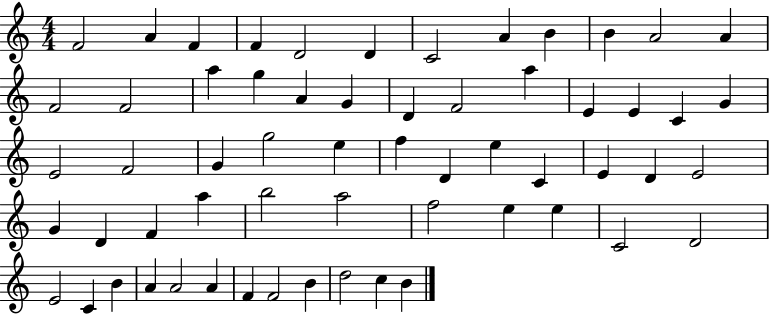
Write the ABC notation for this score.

X:1
T:
M:4/4
L:1/8
K:C
F4 A2 F2 | F2 D4 D2 | C4 A2 B2 | B2 A4 A2 |
F4 F4 | a2 g2 A2 G2 | D2 F4 a2 | E2 E2 C2 G2 |
E4 F4 | G2 g4 e2 | f2 D2 e2 C2 | E2 D2 E4 |
G2 D2 F2 a2 | b4 a4 | f4 e2 e2 | C4 D4 |
E4 C2 B2 | A2 A4 A2 | F2 F4 B2 | d4 c2 B2 |]